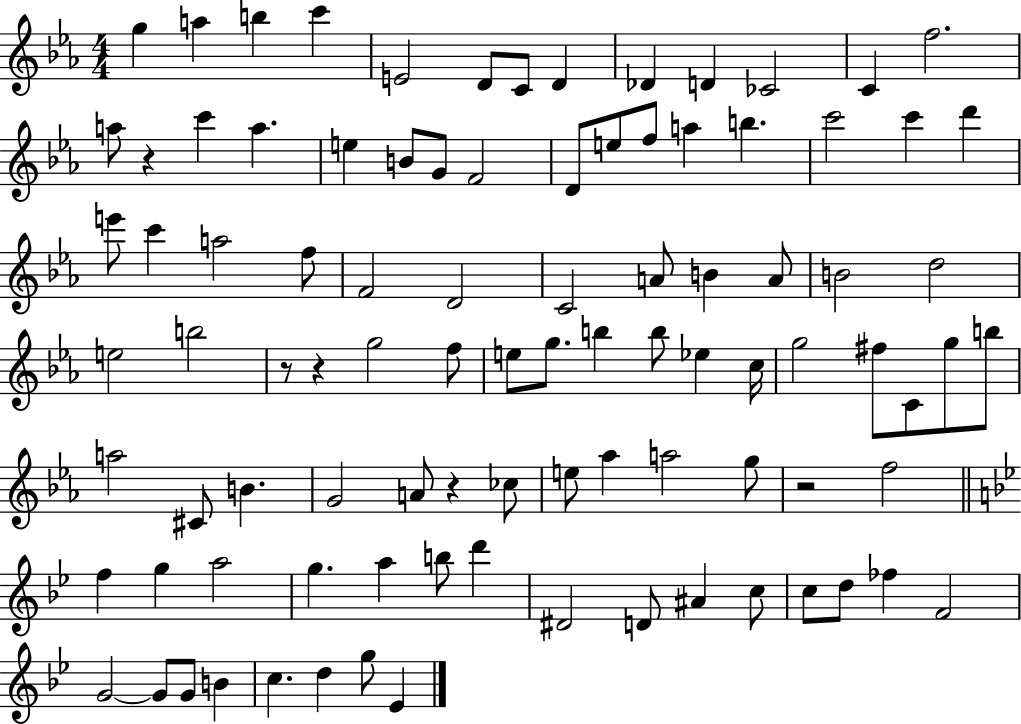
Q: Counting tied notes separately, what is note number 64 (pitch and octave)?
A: A5